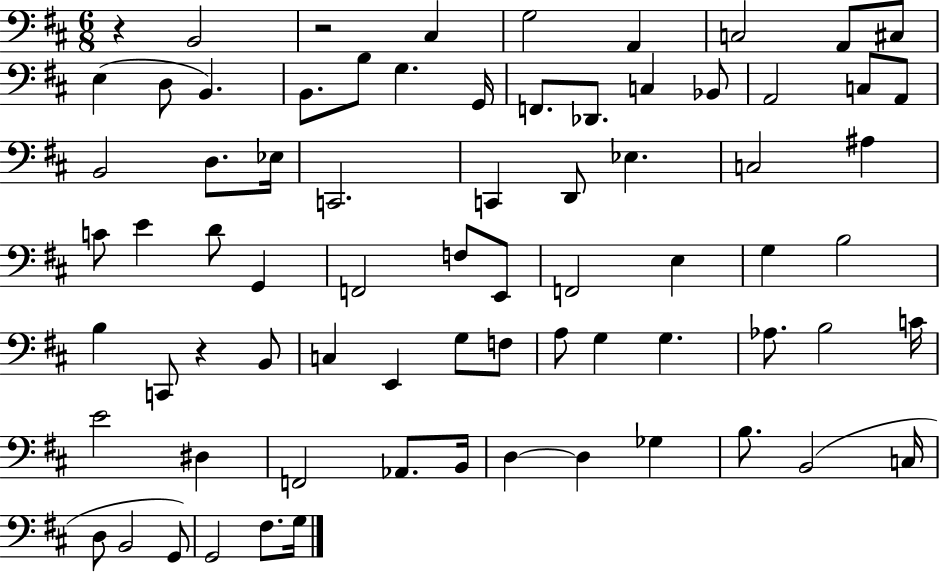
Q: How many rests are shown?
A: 3